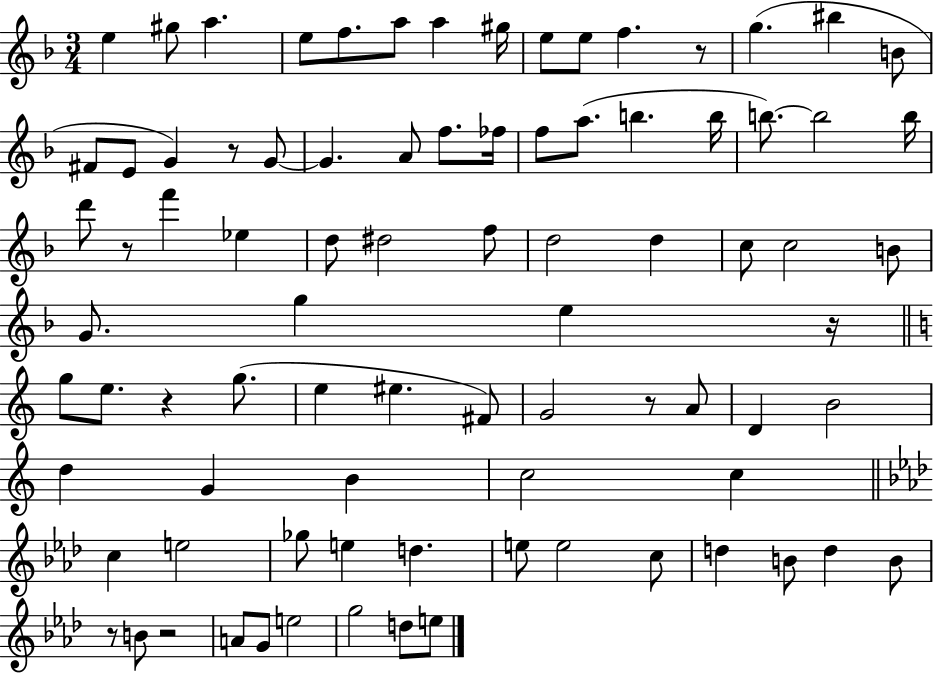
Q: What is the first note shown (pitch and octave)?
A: E5